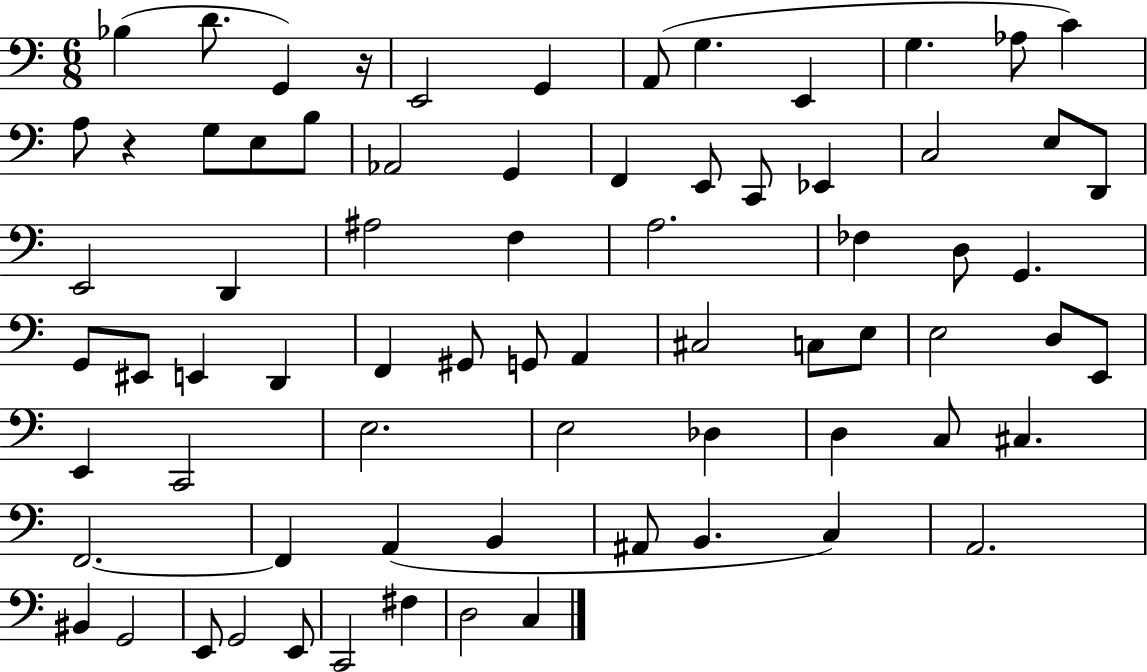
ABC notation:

X:1
T:
M:6/8
L:1/8
K:C clef=bass
(_B,2 D3/2 G,,2) z/2 | E,,4 G,,2 | (A,, G,3 E,,2 | G,3 _A, C2) |
A, z2 G, E, B, | _A,,4 G,,2 | F,,2 E,, C,, _E,,2 | C,4 E, D,, |
E,,4 D,,2 | ^A,4 F,2 | A,6 | _F,2 D, G,,3 |
G,, ^E,, =E,,2 D,,2 | F,,2 ^G,, =G,, A,,2 | ^C,4 =C, E, | E,4 D, E,, |
E,,2 C,,4 | E,6 | E,4 _D,2 | D,2 C, ^C,3 |
F,,6- | F,,2 (A,,2 B,,2 | ^A,, B,,3 C,2) | A,,6 |
^B,,2 G,,4 | E,, G,,4 E,, | C,,4 ^F,2 | D,4 C,2 |]